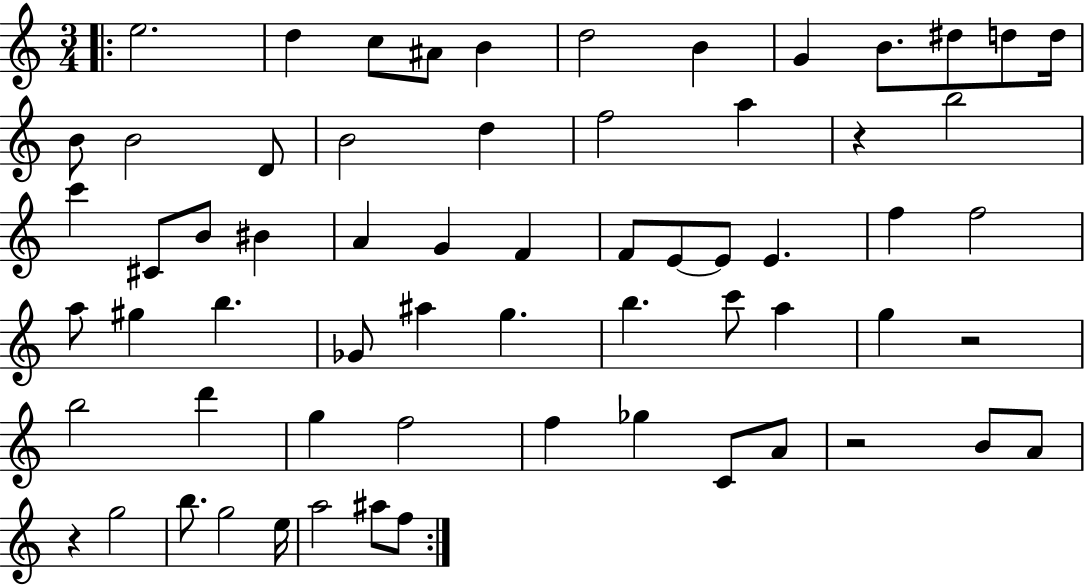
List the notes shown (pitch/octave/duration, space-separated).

E5/h. D5/q C5/e A#4/e B4/q D5/h B4/q G4/q B4/e. D#5/e D5/e D5/s B4/e B4/h D4/e B4/h D5/q F5/h A5/q R/q B5/h C6/q C#4/e B4/e B#4/q A4/q G4/q F4/q F4/e E4/e E4/e E4/q. F5/q F5/h A5/e G#5/q B5/q. Gb4/e A#5/q G5/q. B5/q. C6/e A5/q G5/q R/h B5/h D6/q G5/q F5/h F5/q Gb5/q C4/e A4/e R/h B4/e A4/e R/q G5/h B5/e. G5/h E5/s A5/h A#5/e F5/e